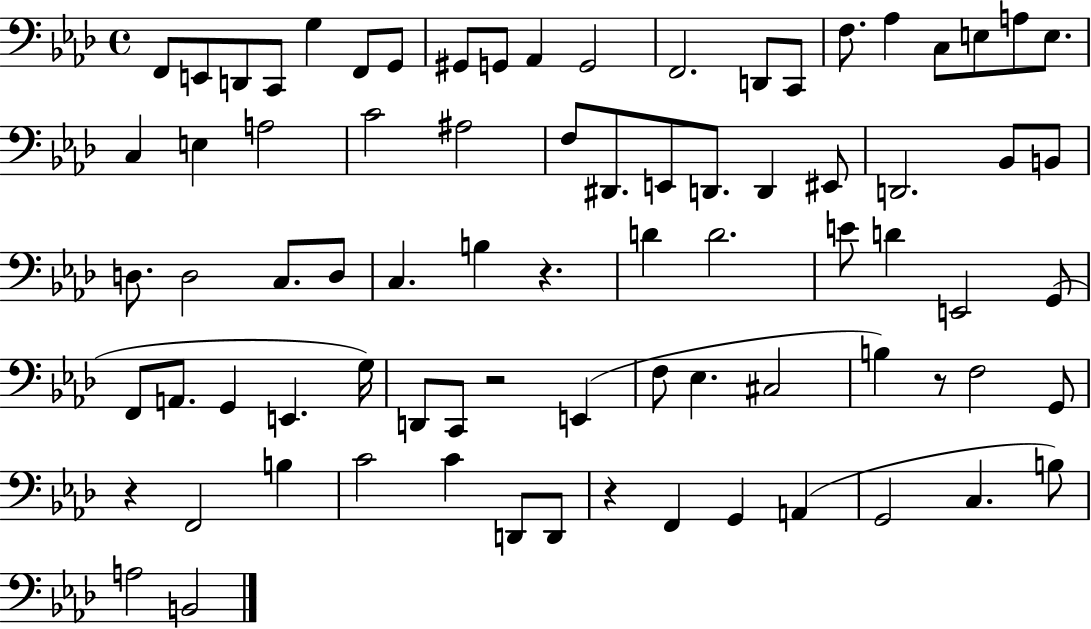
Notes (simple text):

F2/e E2/e D2/e C2/e G3/q F2/e G2/e G#2/e G2/e Ab2/q G2/h F2/h. D2/e C2/e F3/e. Ab3/q C3/e E3/e A3/e E3/e. C3/q E3/q A3/h C4/h A#3/h F3/e D#2/e. E2/e D2/e. D2/q E#2/e D2/h. Bb2/e B2/e D3/e. D3/h C3/e. D3/e C3/q. B3/q R/q. D4/q D4/h. E4/e D4/q E2/h G2/e F2/e A2/e. G2/q E2/q. G3/s D2/e C2/e R/h E2/q F3/e Eb3/q. C#3/h B3/q R/e F3/h G2/e R/q F2/h B3/q C4/h C4/q D2/e D2/e R/q F2/q G2/q A2/q G2/h C3/q. B3/e A3/h B2/h